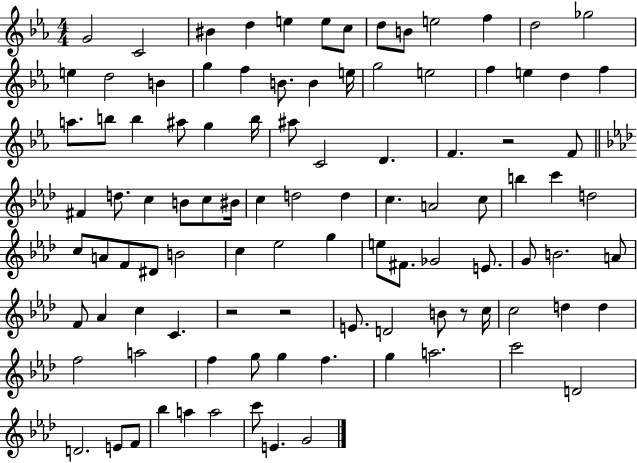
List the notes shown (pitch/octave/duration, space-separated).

G4/h C4/h B#4/q D5/q E5/q E5/e C5/e D5/e B4/e E5/h F5/q D5/h Gb5/h E5/q D5/h B4/q G5/q F5/q B4/e. B4/q E5/s G5/h E5/h F5/q E5/q D5/q F5/q A5/e. B5/e B5/q A#5/e G5/q B5/s A#5/e C4/h D4/q. F4/q. R/h F4/e F#4/q D5/e. C5/q B4/e C5/e B#4/s C5/q D5/h D5/q C5/q. A4/h C5/e B5/q C6/q D5/h C5/e A4/e F4/e D#4/e B4/h C5/q Eb5/h G5/q E5/e F#4/e. Gb4/h E4/e. G4/e B4/h. A4/e F4/e Ab4/q C5/q C4/q. R/h R/h E4/e. D4/h B4/e R/e C5/s C5/h D5/q D5/q F5/h A5/h F5/q G5/e G5/q F5/q. G5/q A5/h. C6/h D4/h D4/h. E4/e F4/e Bb5/q A5/q A5/h C6/e E4/q. G4/h